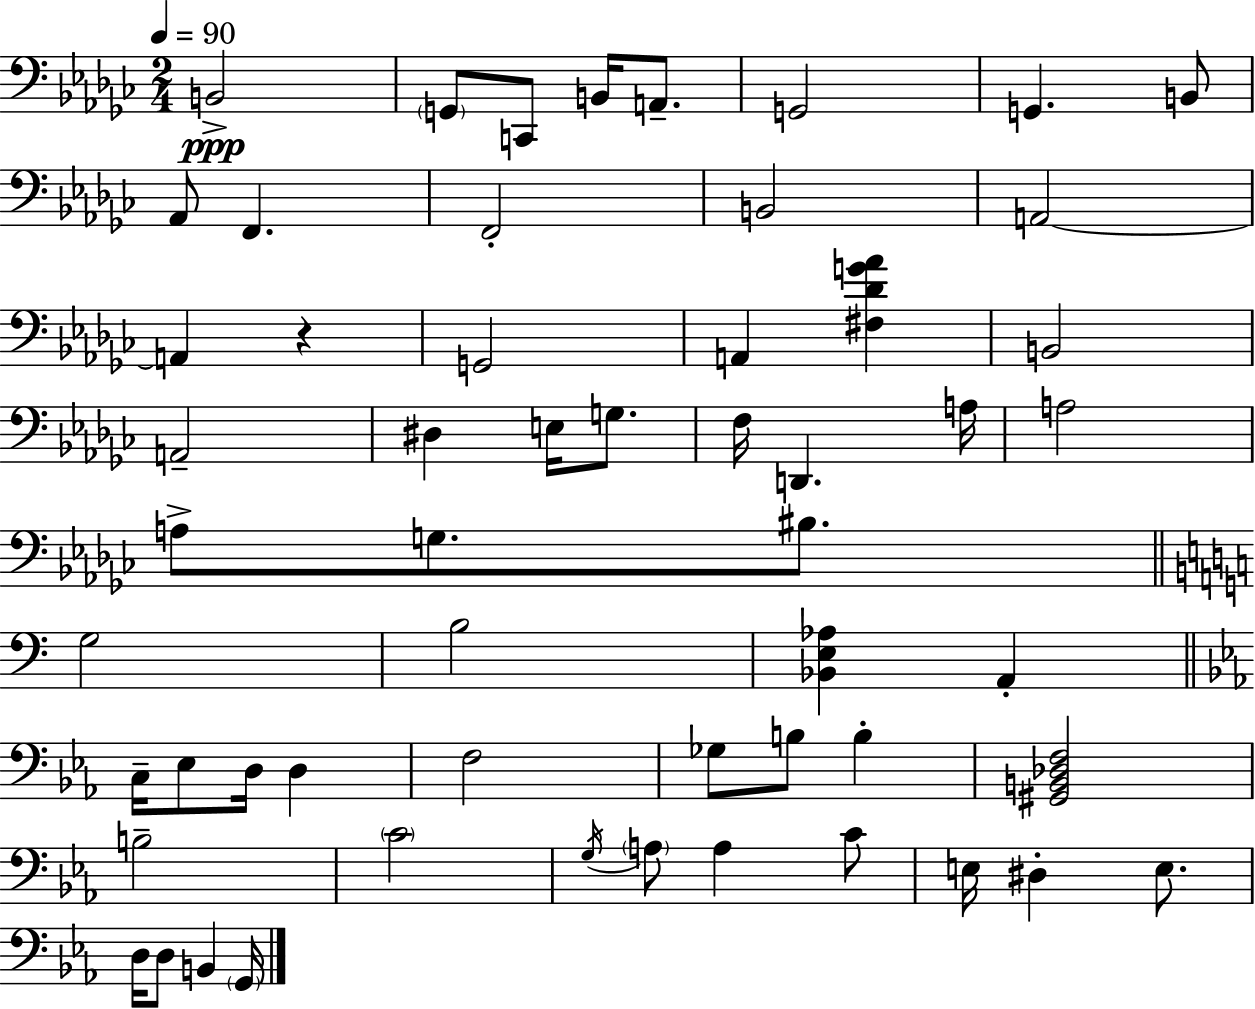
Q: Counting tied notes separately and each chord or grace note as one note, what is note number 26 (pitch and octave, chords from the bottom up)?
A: A3